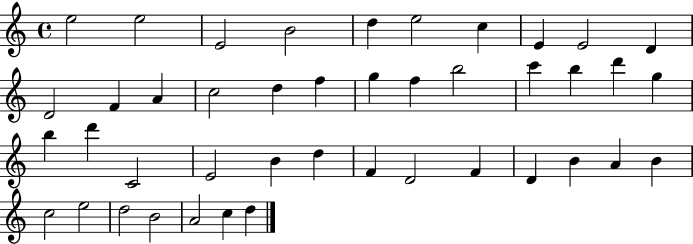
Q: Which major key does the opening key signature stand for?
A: C major